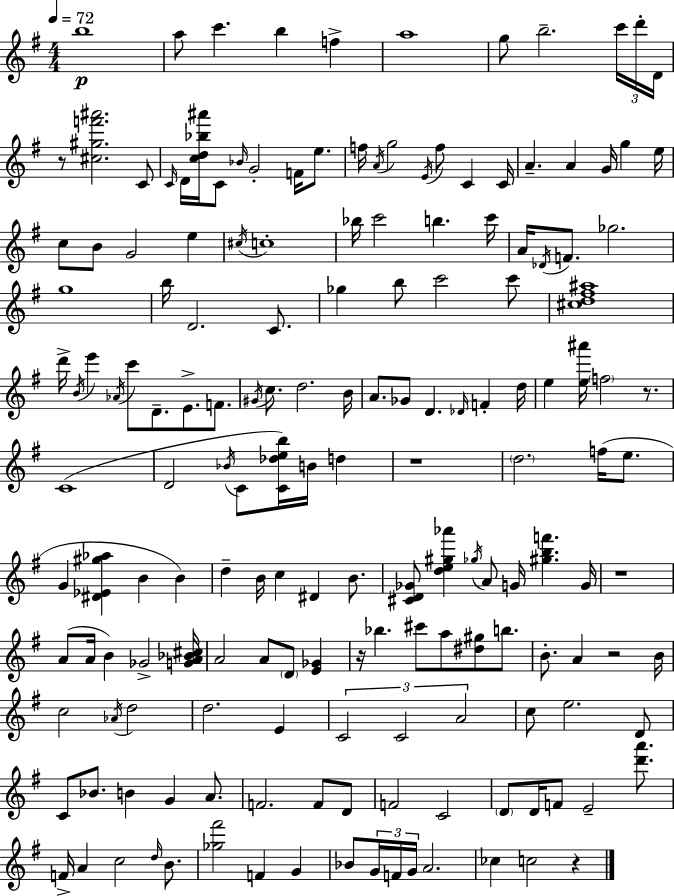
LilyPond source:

{
  \clef treble
  \numericTimeSignature
  \time 4/4
  \key e \minor
  \tempo 4 = 72
  b''1\p | a''8 c'''4. b''4 f''4-> | a''1 | g''8 b''2.-- \tuplet 3/2 { c'''16 d'''16-. d'16 } | \break r8 <cis'' gis'' f''' ais'''>2. c'8 | \grace { c'16 } d'16 <c'' d'' bes'' ais'''>16 c'8 \grace { bes'16 } g'2-. f'16 e''8. | f''16 \acciaccatura { a'16 } g''2 \acciaccatura { e'16 } f''8 c'4 c'16 | a'4.-- a'4 g'16 g''4 e''16 | \break c''8 b'8 g'2 e''4 | \acciaccatura { cis''16 } c''1-. | bes''16 c'''2 b''4. c'''16 | a'16 \acciaccatura { des'16 } f'8. ges''2. | \break g''1 | b''16 d'2. c'8. | ges''4 b''8 c'''2 c'''8 | <cis'' d'' fis'' ais''>1 | \break d'''16-> \acciaccatura { b'16 } e'''4 \acciaccatura { aes'16 } c'''8 d'8.-- e'8.-> f'8. | \acciaccatura { gis'16 } c''8. d''2. b'16 | a'8. ges'8 d'4. \grace { des'16 } f'4-. d''16 | e''4 <e'' ais'''>16 \parenthesize f''2 r8. | \break c'1( | d'2 \acciaccatura { bes'16 } c'8 <c' des'' e'' b''>16) b'16 d''4 | r1 | \parenthesize d''2. f''16( e''8. | \break g'4 <dis' ees' gis'' aes''>4 b'4 b'4) | d''4-- b'16 c''4 dis'4 b'8. | <cis' d' ges'>8 <d'' e'' gis'' aes'''>4 \acciaccatura { ges''16 } a'8 g'16 <gis'' b'' f'''>4. g'16 | r1 | \break a'8( a'16 b'4) ges'2-> <g' a' bes' cis''>16 | a'2 a'8 \parenthesize d'8 <e' ges'>4 | r16 bes''4. cis'''8 a''8 <dis'' gis''>8 b''8. | b'8.-. a'4 r2 b'16 | \break c''2 \acciaccatura { aes'16 } d''2 | d''2. e'4 | \tuplet 3/2 { c'2 c'2 a'2 } | c''8 e''2. d'8 | \break c'8 bes'8. b'4 g'4 a'8. | f'2. f'8 d'8 | f'2 c'2 | \parenthesize d'8 d'16 f'8 e'2-- <d''' a'''>8. | \break f'16-> a'4 c''2 \grace { d''16 } b'8. | <ges'' fis'''>2 f'4 g'4 | bes'8 \tuplet 3/2 { g'16 f'16 g'16 } a'2. | ces''4 c''2 r4 | \break \bar "|."
}